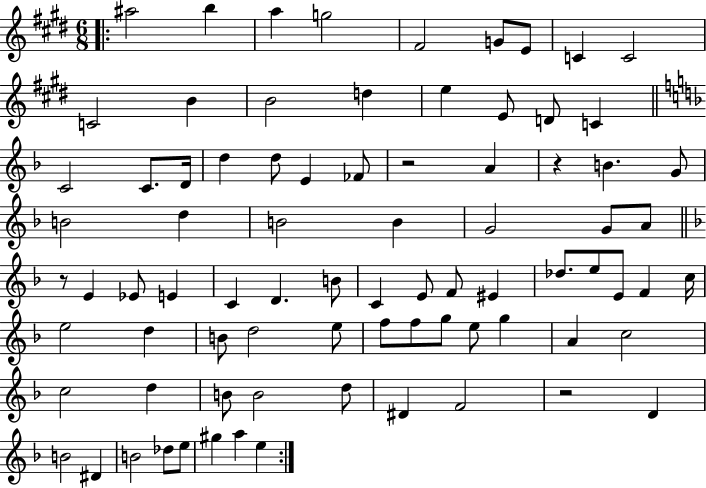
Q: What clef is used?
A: treble